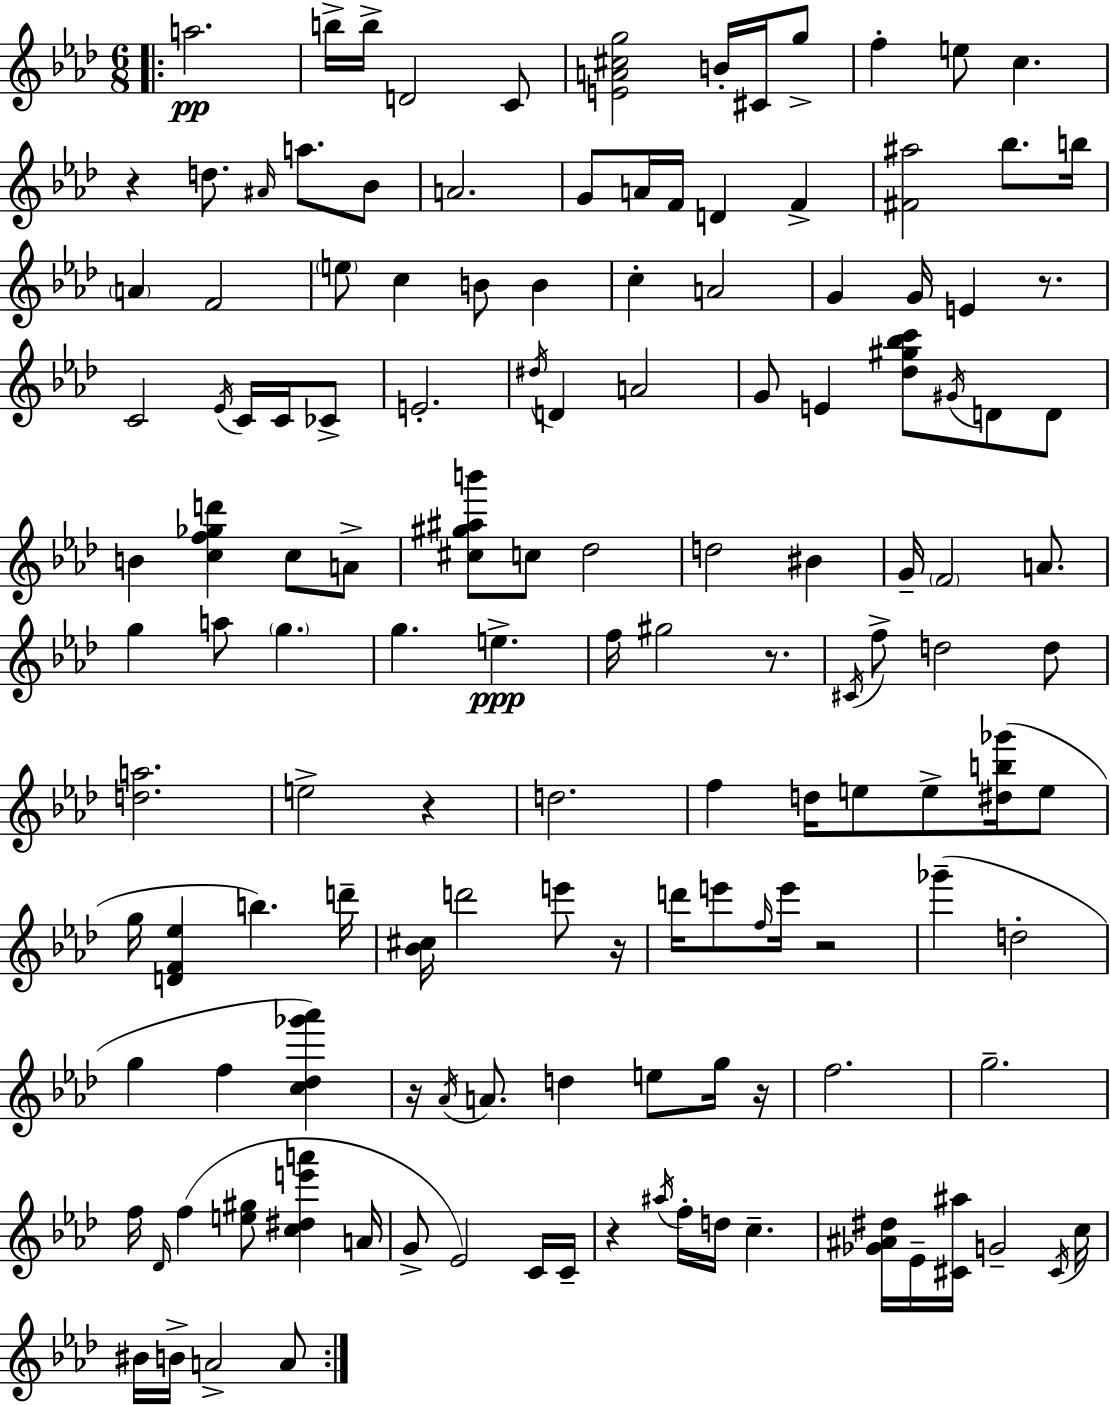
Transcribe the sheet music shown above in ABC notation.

X:1
T:
M:6/8
L:1/8
K:Fm
|: !pp!=a6 | !accent!=b/2 !accent!=b/2 =D4 C | [=E=A^cg]4 .=B/2 ^C/2 !accent!g | .f2 =e c3 |
z2 =d3/2 {^A/2} =a3/2 B | =A6 | G =A/2 F/2 =D2 !accent!F2 | [^F^a]4 b3/2 =b/2 |
=A2 F4 | =e c2 =B =B2 | .c2 =A4 | G2 G/2 =E2 z3/2 |
C4 {/E/2} C/2 C/2 !accent!_C | .=E6 | {/^d/2} =D2 =A4 | G =E2 [d^gbc'] {/^G/2} =D =D |
=B2 [cf_g=d']2 c !accent!=A | [^c^g^a=b'] =c d4 | =d4 ^B2 | !tenuto!G/2 F4 =A3/2 |
g2 =a g3 | g3 !ppp!!accent!=e3 | f/2 ^g4 z3/2 | {/^C/2} !accent!f =d4 =d |
[=d=a]6 | !accent!=e4 z2 | =d6 | f2 =d/2 =e !accent!=e ([^d=b_g']/2 =e |
g/2 [=DFe]2 =b3) !tenuto!=d'/2 | [B^c]/2 =d'4 =e' z/2 | =d'/2 =e' {f/2} =e'/2 z4 | (!tenuto!_g'2 .=d4 |
g2 f2 [cd_g'a']2) | z/2 {/A/2} =A3/2 =d2 =e g/2 z/2 | f6 | !tenuto!g6 |
f/2 {D/2} (f2 [=e^g] [c^d=e'=a']2 =A/2 | !accent!G E4) C/2 !tenuto!C/2 | z2 {/^a/2} .f/2 =d/2 !tenuto!c3 | [_G^A^d]/2 !tenuto!E/2 [^C^a]/2 !tenuto!=G4 {/^C/2} =c/2 |
^B/2 !accent!=B/2 !accent!=A4 =A :|